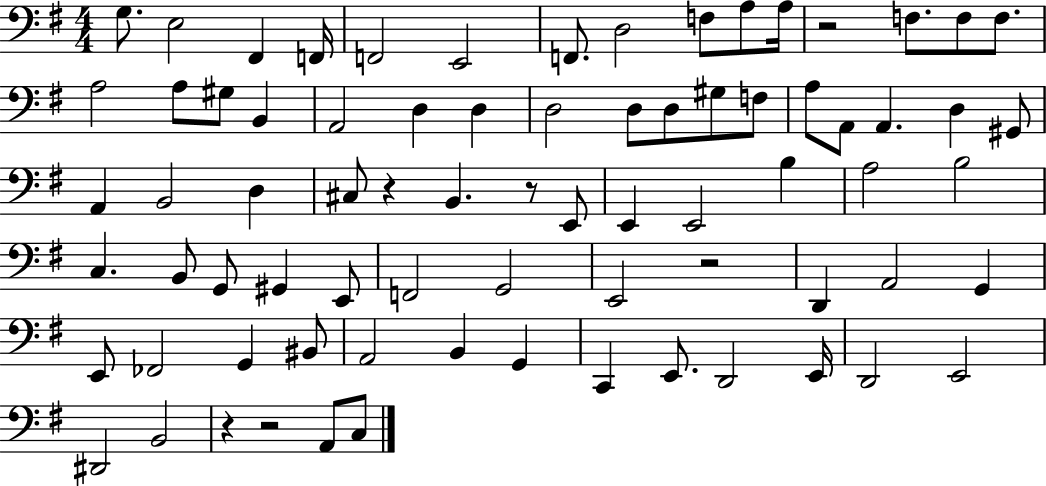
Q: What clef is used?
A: bass